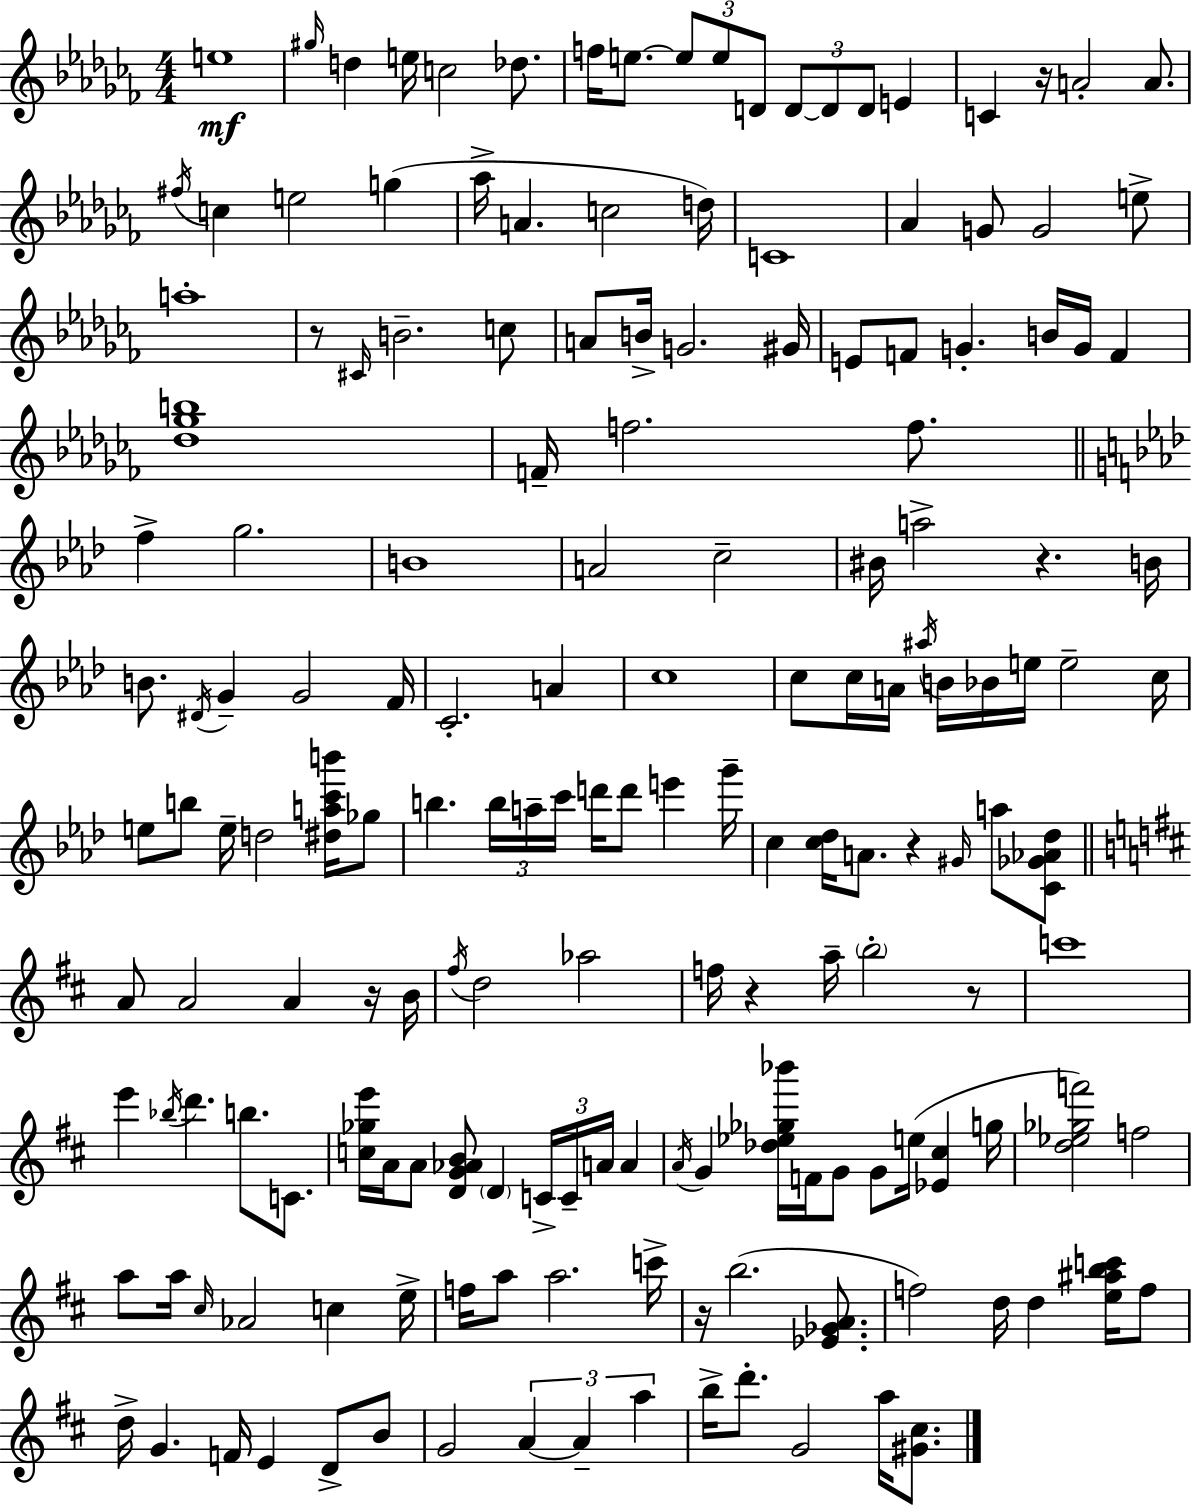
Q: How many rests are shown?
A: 8